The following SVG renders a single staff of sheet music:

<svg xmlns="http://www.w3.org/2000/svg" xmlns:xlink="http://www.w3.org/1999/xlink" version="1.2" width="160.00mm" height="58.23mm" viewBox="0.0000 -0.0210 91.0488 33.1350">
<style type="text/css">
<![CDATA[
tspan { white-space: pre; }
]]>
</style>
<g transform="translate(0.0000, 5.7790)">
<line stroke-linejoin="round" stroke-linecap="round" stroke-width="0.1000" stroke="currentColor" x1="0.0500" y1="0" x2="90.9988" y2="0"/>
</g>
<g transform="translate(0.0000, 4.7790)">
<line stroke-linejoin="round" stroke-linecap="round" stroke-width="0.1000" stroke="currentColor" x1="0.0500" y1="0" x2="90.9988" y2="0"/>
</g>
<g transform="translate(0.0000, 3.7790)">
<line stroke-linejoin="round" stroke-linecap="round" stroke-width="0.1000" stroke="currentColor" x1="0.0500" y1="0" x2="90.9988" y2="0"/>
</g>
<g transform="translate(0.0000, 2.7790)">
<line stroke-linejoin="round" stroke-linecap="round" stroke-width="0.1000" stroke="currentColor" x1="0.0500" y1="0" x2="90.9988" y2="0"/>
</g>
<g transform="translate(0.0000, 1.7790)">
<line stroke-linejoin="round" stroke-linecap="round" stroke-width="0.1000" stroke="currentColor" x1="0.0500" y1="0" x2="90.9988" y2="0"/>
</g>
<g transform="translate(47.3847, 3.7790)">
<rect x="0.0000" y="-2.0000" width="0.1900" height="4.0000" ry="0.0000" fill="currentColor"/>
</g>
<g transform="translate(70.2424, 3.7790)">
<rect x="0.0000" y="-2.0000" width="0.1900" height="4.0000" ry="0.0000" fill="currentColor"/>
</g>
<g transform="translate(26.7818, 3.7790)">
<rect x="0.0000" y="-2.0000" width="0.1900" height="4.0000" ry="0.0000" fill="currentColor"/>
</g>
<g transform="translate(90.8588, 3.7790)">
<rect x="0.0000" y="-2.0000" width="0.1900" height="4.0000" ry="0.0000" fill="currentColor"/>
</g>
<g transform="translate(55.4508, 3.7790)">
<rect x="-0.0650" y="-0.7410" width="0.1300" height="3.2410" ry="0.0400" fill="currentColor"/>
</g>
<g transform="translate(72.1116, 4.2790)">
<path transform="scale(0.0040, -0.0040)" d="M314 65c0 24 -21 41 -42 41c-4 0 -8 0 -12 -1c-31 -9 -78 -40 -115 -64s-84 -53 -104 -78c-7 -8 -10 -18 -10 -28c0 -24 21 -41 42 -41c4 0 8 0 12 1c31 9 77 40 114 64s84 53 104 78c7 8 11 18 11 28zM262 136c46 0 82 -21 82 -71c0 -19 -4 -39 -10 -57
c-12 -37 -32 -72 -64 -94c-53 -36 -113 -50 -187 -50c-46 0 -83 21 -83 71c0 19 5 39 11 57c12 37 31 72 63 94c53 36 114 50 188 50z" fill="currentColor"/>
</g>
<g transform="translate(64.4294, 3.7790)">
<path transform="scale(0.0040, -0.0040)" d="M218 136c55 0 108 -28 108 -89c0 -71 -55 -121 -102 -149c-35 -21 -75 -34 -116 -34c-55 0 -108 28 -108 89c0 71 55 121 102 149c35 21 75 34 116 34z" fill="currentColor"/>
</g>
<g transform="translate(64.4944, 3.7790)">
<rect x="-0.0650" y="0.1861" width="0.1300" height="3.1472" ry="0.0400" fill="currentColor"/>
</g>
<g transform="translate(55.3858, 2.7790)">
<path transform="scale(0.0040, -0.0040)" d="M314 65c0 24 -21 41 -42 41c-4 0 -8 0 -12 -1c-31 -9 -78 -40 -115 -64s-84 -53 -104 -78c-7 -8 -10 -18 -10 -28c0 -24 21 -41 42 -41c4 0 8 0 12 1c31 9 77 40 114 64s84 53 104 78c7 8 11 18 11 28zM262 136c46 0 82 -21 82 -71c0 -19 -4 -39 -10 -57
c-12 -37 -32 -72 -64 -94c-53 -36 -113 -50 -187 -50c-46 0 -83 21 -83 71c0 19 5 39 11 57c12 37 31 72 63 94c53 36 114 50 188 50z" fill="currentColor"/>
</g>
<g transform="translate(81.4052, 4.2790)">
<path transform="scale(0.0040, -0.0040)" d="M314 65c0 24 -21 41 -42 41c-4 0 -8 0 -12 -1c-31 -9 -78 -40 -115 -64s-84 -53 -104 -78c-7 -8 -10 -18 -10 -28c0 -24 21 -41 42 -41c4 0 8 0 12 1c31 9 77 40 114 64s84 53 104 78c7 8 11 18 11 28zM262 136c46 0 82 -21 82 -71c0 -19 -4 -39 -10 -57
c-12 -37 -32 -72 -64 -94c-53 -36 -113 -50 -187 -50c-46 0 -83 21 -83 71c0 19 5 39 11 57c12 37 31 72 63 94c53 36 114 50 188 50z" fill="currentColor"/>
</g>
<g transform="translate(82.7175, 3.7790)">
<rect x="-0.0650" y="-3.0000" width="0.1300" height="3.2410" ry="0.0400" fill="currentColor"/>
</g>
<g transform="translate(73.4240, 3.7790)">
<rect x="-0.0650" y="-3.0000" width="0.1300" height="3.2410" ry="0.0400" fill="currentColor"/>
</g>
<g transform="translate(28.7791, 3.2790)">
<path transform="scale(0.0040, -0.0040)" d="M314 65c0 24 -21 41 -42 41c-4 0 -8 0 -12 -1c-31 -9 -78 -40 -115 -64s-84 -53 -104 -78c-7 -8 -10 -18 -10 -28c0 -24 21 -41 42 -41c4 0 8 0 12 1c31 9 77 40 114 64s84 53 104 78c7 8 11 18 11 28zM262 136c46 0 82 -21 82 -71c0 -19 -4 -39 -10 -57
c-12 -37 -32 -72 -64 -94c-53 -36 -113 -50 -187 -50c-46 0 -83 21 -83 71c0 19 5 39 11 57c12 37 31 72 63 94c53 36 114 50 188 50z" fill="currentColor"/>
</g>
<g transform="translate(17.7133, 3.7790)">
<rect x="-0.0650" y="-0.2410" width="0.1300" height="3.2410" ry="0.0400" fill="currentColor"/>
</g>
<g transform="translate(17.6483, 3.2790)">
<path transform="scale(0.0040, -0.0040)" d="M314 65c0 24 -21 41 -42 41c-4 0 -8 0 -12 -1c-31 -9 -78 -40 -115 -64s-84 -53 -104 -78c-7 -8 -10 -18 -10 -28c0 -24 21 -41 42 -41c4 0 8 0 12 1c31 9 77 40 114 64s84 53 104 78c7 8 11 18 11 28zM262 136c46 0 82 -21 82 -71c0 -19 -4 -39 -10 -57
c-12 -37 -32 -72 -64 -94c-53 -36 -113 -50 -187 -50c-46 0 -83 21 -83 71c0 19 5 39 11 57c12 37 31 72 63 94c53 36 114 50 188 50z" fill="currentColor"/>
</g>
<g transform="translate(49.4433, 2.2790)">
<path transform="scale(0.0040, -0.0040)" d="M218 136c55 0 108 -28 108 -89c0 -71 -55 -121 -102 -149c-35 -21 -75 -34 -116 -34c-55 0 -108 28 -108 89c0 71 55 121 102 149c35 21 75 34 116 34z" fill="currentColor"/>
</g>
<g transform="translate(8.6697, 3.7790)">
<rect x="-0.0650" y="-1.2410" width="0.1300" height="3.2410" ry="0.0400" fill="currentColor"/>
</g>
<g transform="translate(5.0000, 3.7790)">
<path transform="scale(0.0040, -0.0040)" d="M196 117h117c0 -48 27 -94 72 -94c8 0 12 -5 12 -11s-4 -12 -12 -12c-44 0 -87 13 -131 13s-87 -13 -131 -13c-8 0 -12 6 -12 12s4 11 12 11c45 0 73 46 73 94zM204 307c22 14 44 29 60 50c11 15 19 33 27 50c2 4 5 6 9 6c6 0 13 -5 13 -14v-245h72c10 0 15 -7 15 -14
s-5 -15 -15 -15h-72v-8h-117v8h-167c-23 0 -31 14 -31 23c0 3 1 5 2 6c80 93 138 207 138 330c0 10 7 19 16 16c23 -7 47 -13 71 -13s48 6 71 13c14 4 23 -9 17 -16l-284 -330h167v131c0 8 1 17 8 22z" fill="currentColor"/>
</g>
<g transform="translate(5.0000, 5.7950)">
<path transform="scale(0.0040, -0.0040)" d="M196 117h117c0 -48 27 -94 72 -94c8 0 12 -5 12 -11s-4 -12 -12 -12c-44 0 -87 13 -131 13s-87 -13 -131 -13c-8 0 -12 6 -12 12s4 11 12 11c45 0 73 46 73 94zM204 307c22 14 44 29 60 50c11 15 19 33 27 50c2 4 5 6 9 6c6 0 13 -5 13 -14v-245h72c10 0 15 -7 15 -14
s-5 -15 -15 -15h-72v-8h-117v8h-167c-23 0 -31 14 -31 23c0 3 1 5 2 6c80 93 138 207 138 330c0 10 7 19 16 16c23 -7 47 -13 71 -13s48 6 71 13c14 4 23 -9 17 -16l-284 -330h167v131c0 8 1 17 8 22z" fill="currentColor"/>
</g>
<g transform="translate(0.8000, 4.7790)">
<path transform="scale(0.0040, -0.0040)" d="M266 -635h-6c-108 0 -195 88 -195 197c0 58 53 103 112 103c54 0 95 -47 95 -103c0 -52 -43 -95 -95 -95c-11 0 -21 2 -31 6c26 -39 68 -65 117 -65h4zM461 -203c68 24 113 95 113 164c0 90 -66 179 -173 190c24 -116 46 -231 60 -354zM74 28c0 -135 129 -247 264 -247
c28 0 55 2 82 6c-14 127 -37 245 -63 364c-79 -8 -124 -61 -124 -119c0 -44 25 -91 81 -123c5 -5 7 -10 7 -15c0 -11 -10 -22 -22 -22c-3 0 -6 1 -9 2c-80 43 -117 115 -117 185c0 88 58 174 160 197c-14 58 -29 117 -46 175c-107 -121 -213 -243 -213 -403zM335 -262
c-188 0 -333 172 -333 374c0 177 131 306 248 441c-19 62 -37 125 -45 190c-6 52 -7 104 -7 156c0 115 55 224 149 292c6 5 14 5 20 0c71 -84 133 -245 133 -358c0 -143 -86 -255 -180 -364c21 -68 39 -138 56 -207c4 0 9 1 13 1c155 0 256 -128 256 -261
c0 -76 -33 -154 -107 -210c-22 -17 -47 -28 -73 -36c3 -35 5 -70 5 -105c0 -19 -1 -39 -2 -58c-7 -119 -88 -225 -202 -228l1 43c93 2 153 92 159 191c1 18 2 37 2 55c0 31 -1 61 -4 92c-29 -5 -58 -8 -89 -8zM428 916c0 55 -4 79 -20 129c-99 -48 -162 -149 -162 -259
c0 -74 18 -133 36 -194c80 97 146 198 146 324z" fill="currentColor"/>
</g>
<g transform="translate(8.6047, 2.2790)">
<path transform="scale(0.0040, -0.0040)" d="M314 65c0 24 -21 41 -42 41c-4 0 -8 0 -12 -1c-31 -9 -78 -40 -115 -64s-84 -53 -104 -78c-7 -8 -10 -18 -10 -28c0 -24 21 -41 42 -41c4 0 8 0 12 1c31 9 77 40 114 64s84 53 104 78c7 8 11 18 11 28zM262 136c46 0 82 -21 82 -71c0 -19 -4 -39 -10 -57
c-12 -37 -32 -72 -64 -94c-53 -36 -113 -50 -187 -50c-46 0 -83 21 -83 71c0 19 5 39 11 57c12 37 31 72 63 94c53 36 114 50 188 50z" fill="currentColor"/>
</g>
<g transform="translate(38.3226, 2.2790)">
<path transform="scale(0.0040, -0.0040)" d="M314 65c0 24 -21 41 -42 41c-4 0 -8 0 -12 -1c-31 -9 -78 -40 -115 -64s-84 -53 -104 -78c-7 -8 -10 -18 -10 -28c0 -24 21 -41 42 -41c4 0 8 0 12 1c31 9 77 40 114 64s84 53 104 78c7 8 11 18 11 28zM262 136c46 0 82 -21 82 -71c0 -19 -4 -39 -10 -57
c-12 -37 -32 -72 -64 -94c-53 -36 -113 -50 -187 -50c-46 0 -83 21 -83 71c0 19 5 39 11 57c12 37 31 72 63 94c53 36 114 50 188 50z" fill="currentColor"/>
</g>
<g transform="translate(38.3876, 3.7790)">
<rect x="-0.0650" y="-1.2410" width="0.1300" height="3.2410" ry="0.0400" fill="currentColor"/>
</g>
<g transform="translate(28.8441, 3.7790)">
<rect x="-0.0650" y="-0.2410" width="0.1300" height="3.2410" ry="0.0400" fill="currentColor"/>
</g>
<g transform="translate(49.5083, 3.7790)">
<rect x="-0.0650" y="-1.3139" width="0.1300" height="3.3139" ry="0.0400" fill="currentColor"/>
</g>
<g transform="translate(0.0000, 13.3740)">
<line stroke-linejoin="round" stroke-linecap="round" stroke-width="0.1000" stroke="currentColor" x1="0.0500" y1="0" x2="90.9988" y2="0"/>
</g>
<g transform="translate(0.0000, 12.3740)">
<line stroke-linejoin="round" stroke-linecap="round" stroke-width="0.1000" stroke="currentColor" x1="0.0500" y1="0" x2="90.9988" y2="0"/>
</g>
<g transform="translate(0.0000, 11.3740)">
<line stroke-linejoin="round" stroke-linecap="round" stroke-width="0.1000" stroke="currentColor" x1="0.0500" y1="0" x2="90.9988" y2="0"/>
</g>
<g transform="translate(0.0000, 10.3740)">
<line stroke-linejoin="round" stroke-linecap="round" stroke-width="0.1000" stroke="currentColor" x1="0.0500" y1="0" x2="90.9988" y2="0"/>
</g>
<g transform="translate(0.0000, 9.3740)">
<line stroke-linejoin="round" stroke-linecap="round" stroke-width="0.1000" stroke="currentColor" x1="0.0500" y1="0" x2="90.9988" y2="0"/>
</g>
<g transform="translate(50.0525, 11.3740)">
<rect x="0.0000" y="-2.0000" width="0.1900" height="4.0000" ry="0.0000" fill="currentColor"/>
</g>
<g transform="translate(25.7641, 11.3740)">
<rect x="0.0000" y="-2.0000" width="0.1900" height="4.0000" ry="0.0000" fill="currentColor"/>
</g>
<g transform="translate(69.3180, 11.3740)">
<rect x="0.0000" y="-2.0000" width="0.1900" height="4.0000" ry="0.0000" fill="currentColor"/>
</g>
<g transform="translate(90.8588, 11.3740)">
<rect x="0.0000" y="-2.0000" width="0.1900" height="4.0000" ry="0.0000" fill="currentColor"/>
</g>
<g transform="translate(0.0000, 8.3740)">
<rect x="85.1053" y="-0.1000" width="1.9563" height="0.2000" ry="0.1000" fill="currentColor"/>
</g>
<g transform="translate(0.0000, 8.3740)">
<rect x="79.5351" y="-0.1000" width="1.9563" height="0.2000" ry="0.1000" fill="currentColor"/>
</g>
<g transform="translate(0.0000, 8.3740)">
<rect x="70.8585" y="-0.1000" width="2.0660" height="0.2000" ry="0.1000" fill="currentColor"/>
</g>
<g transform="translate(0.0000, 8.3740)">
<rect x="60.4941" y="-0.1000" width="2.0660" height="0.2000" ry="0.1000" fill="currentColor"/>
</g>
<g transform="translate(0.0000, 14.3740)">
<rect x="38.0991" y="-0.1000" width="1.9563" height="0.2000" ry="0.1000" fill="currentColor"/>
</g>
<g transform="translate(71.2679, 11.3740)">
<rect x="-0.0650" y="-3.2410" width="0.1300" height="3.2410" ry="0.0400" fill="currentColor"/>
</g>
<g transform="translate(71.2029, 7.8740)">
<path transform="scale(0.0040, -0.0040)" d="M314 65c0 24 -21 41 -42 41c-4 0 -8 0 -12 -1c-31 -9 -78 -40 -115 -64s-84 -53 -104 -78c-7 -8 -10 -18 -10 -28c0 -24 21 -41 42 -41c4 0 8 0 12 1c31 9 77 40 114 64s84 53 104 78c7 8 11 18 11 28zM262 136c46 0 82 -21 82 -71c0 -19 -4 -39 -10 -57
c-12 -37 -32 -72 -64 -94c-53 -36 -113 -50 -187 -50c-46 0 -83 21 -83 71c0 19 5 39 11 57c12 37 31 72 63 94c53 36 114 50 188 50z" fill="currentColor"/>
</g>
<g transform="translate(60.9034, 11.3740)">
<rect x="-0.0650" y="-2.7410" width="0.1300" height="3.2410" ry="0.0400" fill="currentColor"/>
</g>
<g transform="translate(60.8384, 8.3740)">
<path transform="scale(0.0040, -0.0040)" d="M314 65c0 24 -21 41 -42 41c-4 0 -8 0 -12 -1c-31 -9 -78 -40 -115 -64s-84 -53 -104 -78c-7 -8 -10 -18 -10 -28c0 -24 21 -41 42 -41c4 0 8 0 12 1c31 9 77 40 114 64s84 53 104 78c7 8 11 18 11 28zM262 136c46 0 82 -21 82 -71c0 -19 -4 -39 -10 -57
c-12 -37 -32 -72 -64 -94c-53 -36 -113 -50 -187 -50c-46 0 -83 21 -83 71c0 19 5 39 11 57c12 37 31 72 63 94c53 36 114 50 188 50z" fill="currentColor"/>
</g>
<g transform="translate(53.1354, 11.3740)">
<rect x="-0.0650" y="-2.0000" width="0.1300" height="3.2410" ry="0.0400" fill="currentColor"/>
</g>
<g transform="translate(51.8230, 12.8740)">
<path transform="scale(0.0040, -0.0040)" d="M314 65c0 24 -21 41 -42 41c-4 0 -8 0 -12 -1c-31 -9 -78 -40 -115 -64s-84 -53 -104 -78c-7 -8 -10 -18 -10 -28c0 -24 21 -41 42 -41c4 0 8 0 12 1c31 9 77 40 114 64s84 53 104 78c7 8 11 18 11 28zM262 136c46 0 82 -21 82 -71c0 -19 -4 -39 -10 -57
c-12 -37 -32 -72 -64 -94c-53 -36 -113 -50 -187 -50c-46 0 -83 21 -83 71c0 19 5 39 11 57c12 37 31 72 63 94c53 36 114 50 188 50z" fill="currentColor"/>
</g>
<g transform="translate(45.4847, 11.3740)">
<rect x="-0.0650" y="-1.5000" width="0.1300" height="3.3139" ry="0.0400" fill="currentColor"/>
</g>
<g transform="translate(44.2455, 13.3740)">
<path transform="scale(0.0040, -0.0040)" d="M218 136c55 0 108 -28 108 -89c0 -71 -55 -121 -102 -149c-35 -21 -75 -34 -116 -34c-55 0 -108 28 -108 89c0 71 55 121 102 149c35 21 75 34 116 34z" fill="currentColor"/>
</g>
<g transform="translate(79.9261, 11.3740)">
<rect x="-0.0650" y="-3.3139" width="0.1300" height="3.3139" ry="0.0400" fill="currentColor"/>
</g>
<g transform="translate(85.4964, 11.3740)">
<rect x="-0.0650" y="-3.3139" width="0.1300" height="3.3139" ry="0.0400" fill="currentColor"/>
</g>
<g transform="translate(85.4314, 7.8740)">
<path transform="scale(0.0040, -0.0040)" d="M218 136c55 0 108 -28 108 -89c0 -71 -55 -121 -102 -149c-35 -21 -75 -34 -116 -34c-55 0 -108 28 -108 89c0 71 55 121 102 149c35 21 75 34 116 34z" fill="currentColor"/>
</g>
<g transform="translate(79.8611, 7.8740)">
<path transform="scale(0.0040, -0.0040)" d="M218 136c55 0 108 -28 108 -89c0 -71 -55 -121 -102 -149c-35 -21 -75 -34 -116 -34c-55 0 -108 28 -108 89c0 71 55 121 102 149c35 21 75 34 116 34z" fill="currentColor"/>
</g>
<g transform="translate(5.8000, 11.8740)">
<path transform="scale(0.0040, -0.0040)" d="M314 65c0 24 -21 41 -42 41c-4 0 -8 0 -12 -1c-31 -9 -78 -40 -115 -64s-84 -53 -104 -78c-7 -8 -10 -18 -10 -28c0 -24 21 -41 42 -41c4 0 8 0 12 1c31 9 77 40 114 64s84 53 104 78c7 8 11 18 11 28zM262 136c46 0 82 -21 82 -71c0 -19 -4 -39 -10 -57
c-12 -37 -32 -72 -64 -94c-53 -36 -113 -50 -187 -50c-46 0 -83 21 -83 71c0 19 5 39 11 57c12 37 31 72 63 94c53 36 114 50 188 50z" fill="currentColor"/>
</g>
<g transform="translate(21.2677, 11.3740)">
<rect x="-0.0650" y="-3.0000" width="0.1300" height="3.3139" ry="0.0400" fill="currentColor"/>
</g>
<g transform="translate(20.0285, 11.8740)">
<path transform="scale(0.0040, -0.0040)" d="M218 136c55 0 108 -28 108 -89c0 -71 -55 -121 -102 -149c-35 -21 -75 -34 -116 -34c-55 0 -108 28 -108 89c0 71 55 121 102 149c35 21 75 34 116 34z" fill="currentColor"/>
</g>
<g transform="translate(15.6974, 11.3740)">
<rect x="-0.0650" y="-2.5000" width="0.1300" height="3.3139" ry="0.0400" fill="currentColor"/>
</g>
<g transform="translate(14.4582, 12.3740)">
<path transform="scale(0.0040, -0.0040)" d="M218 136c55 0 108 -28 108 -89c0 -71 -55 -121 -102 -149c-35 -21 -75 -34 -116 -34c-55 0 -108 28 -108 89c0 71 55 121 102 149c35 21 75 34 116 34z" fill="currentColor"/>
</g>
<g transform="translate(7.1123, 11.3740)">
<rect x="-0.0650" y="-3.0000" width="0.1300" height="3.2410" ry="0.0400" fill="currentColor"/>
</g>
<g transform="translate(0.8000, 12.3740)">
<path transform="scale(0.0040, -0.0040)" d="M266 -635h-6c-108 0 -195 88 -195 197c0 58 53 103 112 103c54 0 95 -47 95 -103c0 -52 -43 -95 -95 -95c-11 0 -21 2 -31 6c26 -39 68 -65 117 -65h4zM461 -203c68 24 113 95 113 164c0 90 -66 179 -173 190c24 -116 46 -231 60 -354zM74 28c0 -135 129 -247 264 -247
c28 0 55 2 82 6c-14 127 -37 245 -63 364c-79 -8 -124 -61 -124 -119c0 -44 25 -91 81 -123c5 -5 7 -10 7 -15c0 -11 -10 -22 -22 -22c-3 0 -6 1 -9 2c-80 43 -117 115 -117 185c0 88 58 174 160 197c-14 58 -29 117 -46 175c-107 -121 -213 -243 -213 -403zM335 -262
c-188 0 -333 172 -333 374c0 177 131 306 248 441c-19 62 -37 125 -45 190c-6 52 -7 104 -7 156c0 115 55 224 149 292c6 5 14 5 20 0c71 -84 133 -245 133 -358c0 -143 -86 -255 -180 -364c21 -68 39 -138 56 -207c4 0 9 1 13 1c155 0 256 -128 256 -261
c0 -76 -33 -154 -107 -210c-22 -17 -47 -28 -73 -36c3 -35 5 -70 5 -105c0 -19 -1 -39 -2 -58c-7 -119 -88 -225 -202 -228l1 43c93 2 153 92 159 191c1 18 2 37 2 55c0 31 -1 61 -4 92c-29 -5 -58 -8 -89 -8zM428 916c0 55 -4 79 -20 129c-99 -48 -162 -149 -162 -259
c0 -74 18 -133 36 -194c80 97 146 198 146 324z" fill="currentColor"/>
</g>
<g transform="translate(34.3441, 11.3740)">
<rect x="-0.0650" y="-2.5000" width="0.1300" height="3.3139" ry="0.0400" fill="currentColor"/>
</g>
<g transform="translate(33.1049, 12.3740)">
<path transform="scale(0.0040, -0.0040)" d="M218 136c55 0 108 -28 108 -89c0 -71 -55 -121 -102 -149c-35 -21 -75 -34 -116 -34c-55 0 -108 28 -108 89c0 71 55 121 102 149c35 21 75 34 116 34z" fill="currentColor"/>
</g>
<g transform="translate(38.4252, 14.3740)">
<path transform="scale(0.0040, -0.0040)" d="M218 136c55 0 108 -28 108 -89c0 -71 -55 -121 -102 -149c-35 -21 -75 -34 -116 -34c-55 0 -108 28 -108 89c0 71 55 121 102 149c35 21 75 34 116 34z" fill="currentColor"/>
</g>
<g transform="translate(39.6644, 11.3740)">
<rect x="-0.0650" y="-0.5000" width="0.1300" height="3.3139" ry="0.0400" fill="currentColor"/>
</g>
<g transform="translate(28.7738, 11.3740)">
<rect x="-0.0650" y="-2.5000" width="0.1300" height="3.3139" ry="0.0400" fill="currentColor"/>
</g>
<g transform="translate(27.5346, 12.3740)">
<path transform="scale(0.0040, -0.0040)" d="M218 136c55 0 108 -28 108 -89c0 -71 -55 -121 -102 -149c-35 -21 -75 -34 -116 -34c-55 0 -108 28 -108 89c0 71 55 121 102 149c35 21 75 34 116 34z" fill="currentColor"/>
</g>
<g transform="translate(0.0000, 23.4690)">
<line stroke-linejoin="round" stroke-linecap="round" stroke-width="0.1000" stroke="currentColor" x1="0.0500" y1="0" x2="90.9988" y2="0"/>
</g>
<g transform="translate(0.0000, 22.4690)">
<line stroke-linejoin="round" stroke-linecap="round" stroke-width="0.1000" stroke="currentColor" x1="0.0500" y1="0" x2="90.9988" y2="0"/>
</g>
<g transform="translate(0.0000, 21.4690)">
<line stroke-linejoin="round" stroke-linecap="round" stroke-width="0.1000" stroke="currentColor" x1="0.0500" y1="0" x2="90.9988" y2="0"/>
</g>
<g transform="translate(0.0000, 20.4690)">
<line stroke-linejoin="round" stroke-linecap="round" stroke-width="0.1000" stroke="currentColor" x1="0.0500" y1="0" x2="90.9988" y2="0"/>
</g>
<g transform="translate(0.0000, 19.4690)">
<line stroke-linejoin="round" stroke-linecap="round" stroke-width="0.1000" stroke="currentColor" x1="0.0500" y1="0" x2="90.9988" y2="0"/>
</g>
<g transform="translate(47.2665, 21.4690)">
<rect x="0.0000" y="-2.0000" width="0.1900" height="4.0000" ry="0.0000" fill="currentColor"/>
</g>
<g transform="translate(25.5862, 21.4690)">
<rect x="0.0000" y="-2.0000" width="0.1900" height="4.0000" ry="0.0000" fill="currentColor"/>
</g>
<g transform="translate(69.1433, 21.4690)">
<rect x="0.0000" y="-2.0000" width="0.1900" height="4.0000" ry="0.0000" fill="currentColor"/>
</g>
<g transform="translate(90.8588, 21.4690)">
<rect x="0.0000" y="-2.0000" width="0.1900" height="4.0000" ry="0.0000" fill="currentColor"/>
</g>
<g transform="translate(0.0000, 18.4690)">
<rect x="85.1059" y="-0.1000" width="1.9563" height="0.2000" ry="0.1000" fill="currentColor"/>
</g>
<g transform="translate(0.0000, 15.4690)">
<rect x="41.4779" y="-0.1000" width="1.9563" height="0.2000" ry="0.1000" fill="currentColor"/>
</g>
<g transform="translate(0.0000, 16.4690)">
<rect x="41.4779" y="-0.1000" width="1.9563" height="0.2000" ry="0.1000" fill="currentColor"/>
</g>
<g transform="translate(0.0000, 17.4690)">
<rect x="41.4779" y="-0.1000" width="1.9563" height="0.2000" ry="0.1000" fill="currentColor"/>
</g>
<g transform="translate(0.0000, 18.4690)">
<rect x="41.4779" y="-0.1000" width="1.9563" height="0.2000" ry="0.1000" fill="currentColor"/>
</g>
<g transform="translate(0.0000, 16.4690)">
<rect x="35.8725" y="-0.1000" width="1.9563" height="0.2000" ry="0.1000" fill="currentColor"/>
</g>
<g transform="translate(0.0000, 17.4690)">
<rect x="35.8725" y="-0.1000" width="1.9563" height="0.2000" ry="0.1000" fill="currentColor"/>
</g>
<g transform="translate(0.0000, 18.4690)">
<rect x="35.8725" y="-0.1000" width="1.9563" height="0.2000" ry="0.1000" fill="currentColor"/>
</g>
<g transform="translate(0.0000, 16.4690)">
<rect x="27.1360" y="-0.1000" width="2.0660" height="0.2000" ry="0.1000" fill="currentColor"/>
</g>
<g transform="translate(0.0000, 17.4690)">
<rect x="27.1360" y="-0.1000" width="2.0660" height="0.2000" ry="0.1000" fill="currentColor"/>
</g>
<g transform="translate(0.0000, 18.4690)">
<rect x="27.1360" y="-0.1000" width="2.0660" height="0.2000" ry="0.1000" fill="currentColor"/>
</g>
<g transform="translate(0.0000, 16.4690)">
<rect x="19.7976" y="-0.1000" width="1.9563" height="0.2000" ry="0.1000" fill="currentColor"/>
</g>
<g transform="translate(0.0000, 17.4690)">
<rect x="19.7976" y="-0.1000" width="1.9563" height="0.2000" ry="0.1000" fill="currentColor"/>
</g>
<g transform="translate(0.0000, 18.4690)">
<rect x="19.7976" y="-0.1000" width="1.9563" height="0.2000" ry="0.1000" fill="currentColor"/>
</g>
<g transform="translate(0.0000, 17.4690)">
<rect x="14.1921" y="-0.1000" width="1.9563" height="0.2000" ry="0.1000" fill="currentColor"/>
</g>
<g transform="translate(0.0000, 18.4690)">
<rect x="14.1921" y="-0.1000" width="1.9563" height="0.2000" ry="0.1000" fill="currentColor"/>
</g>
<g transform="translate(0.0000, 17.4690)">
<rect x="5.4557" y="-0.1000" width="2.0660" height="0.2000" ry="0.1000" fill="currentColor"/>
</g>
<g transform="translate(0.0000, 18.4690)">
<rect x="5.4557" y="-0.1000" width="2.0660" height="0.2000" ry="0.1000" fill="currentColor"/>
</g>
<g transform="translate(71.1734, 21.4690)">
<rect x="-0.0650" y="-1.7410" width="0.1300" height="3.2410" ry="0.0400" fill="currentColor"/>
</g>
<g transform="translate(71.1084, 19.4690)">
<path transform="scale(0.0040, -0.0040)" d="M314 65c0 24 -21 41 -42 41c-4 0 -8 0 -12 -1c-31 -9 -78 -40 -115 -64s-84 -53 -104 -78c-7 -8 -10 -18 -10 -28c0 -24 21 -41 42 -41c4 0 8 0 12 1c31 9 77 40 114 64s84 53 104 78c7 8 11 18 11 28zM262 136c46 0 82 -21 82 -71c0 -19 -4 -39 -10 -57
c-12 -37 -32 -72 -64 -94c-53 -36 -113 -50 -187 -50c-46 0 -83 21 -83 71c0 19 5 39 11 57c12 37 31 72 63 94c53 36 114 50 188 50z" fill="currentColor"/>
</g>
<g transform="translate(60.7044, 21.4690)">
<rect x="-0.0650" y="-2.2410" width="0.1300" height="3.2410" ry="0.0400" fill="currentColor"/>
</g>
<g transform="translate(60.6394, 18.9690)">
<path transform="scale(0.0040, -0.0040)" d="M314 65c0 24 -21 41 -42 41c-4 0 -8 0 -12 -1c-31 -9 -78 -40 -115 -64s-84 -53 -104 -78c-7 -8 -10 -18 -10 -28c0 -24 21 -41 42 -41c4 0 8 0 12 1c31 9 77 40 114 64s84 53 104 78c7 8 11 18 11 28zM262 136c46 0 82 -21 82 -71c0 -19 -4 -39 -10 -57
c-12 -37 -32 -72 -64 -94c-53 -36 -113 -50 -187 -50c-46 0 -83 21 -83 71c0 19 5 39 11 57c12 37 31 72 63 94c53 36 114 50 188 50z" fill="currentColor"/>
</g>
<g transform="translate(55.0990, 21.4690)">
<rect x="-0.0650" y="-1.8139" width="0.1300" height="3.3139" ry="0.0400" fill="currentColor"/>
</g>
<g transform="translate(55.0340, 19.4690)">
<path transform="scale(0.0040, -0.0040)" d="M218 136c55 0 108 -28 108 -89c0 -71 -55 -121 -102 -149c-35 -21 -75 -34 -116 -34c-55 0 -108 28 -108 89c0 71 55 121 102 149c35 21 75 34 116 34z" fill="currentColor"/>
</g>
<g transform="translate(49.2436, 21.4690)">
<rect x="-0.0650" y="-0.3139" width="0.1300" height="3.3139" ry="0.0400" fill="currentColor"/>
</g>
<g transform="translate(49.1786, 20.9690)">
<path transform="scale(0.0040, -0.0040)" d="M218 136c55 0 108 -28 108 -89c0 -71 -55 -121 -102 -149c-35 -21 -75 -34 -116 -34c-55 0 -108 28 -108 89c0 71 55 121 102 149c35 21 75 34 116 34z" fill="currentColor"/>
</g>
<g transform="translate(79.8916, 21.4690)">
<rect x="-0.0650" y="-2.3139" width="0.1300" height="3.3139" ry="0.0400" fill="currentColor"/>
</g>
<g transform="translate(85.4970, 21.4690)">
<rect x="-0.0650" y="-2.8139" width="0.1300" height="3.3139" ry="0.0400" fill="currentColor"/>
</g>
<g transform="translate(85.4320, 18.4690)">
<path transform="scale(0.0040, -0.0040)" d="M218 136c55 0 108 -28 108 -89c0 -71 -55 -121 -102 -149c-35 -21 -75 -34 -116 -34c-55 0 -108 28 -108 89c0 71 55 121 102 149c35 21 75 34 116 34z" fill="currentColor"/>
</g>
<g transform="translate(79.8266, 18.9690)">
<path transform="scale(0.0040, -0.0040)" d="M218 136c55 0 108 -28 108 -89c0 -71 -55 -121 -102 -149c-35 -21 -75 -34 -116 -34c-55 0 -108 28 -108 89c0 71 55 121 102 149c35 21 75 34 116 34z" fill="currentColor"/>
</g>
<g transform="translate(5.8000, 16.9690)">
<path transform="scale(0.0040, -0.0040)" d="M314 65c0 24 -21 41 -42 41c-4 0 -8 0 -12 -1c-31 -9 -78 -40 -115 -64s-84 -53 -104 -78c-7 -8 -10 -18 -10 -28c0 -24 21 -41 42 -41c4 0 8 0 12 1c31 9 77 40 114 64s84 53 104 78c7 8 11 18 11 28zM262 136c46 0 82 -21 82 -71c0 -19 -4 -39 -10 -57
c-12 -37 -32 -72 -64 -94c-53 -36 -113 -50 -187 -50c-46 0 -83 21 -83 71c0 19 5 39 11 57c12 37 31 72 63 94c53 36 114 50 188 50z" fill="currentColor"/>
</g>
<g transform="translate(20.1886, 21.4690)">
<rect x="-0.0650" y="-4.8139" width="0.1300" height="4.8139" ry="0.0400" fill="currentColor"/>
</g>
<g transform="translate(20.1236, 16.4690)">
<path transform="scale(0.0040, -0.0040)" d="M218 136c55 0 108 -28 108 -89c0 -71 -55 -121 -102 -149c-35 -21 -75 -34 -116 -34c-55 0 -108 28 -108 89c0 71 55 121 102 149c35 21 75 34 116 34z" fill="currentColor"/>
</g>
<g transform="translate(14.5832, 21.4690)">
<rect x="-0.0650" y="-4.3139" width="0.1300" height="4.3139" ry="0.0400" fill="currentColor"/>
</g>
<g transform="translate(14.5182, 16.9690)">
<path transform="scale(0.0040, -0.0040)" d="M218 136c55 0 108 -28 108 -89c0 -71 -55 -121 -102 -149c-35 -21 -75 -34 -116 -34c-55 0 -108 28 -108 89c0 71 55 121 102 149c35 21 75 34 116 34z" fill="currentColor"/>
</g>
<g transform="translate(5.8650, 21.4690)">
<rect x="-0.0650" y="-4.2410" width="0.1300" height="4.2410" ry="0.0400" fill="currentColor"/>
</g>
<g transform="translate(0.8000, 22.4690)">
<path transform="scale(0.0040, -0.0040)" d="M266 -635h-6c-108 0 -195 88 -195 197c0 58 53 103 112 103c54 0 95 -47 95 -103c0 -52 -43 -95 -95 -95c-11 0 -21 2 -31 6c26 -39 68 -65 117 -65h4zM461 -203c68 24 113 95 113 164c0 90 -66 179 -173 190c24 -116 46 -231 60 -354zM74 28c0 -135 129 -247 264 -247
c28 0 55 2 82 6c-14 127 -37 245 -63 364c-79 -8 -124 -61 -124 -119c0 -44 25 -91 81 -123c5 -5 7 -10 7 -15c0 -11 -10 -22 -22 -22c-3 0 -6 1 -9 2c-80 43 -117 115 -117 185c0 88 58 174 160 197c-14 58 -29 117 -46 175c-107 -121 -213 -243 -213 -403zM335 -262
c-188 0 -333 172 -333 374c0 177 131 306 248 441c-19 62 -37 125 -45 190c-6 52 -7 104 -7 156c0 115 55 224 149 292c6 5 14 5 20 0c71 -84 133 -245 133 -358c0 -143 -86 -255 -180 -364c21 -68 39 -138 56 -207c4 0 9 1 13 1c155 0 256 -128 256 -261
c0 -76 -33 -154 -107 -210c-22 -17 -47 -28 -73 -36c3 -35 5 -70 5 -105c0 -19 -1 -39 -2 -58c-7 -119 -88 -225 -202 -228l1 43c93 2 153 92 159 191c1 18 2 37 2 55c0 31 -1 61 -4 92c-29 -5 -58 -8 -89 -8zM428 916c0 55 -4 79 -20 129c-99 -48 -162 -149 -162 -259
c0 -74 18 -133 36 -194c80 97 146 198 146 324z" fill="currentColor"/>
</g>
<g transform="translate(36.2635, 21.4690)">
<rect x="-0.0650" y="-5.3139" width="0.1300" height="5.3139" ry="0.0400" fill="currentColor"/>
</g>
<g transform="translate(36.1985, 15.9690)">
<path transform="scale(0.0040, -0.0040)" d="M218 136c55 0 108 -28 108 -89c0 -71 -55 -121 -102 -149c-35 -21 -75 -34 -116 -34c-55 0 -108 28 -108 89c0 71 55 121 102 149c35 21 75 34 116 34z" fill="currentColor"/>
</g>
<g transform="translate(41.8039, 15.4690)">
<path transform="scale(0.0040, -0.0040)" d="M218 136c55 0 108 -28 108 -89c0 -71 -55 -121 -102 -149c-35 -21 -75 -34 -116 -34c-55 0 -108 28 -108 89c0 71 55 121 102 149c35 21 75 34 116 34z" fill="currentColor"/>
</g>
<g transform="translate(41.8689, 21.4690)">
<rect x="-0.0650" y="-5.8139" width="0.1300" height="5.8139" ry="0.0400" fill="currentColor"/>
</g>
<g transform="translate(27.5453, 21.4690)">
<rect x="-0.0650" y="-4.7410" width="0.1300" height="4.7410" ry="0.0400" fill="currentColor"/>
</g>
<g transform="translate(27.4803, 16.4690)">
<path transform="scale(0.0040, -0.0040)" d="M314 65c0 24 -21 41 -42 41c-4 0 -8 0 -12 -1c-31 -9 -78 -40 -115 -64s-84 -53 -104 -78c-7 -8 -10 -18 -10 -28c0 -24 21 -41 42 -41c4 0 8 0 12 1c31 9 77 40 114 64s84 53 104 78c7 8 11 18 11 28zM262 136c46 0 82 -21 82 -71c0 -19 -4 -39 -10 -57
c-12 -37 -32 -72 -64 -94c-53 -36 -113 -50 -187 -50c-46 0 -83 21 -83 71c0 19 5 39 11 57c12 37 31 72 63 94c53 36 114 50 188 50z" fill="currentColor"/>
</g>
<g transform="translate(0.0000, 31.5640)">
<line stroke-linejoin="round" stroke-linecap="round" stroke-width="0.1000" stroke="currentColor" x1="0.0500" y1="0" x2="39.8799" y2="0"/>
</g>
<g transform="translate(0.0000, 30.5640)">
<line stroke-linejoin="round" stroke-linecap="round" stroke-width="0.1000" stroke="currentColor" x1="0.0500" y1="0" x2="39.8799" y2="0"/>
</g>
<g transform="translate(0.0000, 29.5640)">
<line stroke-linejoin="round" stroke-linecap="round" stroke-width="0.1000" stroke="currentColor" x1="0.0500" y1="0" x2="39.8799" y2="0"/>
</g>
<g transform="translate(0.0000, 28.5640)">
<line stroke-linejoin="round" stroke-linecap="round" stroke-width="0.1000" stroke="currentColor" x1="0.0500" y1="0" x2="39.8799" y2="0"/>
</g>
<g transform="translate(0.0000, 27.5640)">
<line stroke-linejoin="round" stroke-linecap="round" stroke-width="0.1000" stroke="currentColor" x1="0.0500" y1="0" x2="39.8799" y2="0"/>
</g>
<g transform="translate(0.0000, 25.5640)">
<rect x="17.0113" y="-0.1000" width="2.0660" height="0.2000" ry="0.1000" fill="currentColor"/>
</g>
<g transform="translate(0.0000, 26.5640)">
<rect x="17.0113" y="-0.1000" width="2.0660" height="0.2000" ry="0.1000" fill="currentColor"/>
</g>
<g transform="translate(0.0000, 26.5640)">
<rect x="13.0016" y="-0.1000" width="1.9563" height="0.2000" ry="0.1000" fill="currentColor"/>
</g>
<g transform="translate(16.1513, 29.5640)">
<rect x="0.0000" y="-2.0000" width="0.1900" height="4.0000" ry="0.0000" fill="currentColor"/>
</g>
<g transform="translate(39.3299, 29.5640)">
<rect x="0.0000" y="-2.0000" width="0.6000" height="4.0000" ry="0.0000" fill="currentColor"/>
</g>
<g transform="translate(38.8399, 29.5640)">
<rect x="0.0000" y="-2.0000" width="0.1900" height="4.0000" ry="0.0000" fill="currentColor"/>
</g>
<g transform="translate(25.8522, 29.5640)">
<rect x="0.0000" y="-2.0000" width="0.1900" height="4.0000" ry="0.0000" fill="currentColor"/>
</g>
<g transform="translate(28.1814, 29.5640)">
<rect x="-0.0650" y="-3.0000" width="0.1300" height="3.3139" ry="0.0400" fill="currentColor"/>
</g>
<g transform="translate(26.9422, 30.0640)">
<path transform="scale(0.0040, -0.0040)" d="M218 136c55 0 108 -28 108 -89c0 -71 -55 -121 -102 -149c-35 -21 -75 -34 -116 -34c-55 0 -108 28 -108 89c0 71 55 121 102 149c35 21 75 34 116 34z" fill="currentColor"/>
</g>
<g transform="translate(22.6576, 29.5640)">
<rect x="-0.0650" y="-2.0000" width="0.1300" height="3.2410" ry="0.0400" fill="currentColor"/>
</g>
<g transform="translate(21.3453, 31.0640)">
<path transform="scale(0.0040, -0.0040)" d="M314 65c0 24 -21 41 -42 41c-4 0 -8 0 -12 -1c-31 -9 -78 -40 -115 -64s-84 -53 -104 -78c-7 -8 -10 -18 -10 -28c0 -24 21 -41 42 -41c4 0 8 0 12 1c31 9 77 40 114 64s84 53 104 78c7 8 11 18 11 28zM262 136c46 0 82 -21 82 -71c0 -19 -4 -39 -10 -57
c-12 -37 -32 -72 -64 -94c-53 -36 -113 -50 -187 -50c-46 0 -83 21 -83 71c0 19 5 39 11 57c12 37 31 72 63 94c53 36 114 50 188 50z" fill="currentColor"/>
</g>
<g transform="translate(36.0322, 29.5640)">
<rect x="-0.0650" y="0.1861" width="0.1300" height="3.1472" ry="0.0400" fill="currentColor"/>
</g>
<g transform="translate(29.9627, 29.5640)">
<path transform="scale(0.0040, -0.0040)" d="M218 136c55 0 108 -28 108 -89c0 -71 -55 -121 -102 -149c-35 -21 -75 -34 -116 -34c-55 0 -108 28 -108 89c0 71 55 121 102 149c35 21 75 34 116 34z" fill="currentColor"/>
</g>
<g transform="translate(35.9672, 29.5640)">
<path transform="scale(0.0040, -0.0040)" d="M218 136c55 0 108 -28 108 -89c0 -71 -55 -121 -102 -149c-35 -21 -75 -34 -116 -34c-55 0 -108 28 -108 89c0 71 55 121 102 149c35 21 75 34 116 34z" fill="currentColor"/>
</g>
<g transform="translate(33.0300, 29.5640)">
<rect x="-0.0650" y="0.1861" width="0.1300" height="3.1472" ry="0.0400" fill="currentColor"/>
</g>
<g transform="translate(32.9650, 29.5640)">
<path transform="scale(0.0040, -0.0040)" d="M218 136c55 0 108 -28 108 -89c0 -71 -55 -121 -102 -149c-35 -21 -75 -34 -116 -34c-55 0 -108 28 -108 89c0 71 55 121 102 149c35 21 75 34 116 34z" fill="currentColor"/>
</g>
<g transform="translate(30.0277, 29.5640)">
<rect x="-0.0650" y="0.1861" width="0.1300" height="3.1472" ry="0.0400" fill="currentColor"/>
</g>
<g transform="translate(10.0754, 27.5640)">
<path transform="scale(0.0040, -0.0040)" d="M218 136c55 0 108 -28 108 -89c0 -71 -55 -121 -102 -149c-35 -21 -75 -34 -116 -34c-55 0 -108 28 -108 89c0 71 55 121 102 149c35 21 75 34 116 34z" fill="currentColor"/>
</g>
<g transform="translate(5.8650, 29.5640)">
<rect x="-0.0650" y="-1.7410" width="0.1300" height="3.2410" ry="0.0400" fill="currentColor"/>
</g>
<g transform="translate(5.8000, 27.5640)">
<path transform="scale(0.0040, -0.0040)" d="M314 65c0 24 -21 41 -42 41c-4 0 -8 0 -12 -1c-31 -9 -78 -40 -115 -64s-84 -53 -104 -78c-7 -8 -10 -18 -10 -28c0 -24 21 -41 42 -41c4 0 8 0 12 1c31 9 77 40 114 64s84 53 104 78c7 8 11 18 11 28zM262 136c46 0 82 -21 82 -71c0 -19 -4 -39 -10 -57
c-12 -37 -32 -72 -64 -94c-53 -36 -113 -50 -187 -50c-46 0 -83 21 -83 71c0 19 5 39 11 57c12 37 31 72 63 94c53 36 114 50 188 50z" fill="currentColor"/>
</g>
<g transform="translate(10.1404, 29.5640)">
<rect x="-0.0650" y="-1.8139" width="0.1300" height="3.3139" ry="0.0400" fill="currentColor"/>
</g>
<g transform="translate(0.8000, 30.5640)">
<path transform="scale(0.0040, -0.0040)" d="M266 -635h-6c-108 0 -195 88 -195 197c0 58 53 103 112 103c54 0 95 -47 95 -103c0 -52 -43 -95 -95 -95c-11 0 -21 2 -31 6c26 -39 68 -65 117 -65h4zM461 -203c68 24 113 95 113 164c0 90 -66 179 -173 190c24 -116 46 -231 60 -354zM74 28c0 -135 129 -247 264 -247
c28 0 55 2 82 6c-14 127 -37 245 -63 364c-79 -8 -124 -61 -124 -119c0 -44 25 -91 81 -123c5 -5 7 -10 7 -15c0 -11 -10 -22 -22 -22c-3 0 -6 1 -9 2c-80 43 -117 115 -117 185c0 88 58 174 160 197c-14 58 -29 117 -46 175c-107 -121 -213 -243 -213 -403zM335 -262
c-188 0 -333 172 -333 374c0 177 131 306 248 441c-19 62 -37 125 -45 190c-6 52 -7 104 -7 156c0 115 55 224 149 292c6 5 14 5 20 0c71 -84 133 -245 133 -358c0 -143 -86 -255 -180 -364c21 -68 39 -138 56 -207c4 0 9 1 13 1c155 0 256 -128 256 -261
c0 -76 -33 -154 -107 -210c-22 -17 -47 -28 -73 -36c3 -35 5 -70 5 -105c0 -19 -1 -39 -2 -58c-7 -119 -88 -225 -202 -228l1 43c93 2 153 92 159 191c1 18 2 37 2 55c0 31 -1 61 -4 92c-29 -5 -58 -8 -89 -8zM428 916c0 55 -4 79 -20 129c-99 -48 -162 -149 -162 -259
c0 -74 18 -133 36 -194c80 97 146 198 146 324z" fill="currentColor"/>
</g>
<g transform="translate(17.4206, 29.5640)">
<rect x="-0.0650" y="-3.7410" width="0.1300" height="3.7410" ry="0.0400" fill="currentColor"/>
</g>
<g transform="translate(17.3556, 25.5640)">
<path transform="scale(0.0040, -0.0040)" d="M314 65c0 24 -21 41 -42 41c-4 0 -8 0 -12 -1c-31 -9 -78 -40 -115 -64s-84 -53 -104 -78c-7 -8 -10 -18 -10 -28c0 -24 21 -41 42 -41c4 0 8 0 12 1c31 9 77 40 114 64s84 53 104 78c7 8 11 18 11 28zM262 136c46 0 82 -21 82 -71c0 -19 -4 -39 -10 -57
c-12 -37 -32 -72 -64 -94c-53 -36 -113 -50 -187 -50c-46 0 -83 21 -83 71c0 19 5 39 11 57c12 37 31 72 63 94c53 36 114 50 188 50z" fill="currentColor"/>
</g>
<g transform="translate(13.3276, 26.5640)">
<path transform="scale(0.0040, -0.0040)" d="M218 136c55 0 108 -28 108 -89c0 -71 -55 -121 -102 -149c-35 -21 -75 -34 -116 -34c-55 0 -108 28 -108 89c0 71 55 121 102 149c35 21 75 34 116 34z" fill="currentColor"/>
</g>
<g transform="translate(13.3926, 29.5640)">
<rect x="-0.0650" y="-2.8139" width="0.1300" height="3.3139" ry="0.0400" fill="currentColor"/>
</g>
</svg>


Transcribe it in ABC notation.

X:1
T:
M:4/4
L:1/8
K:C
e4 c4 | c4 e4 | e2 d4 B2 | A4 A4 |
A4 G2 A2 | G2 G2 C2 E2 | F4 a4 | b4 b2 b2 |
d'4 d'2 e'2 | e'4 f'2 g'2 | c2 f2 g4 | f4 g2 a2 |
f4 f2 a2 | c'4 F4 | A2 B2 B2 B2 |]